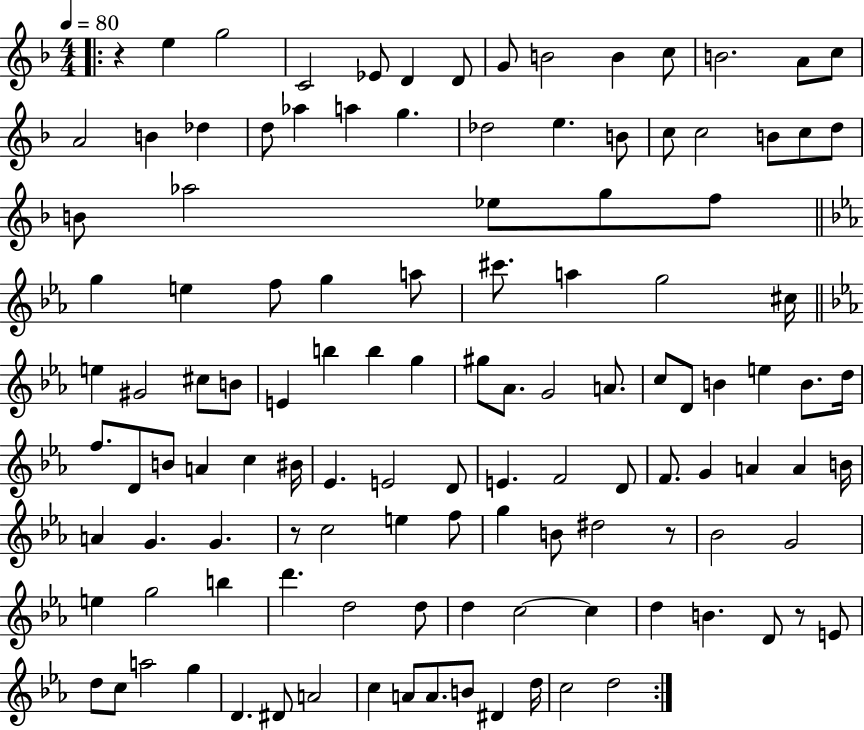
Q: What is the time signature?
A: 4/4